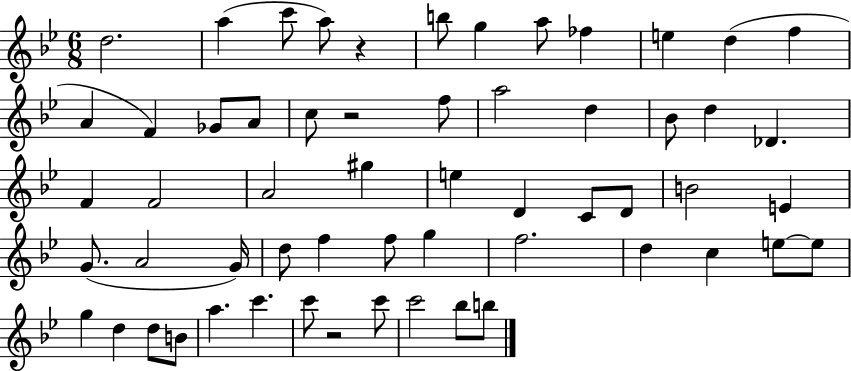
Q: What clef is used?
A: treble